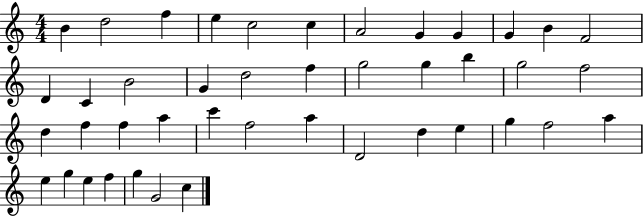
B4/q D5/h F5/q E5/q C5/h C5/q A4/h G4/q G4/q G4/q B4/q F4/h D4/q C4/q B4/h G4/q D5/h F5/q G5/h G5/q B5/q G5/h F5/h D5/q F5/q F5/q A5/q C6/q F5/h A5/q D4/h D5/q E5/q G5/q F5/h A5/q E5/q G5/q E5/q F5/q G5/q G4/h C5/q